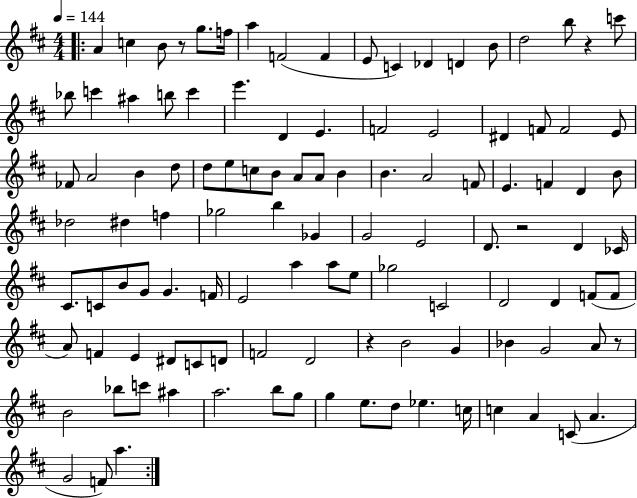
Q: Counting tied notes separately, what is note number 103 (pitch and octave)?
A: C4